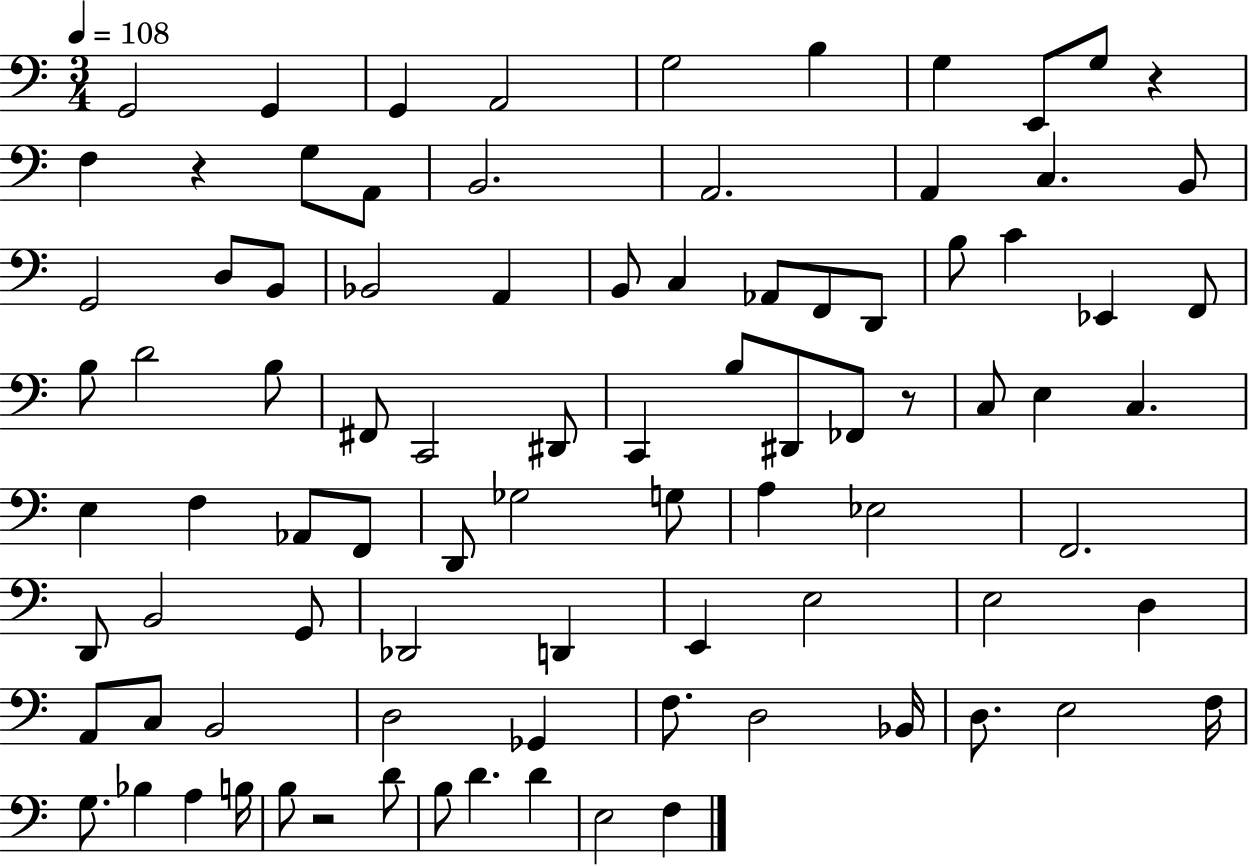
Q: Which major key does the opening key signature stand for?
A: C major